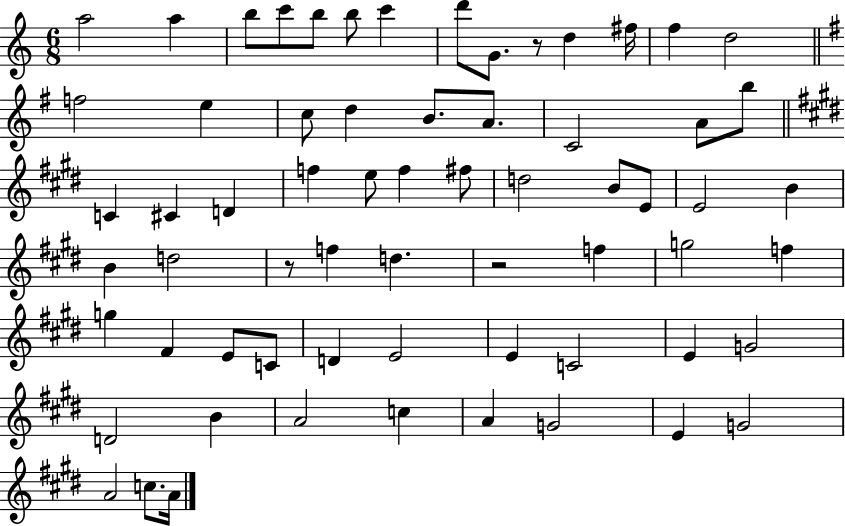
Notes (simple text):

A5/h A5/q B5/e C6/e B5/e B5/e C6/q D6/e G4/e. R/e D5/q F#5/s F5/q D5/h F5/h E5/q C5/e D5/q B4/e. A4/e. C4/h A4/e B5/e C4/q C#4/q D4/q F5/q E5/e F5/q F#5/e D5/h B4/e E4/e E4/h B4/q B4/q D5/h R/e F5/q D5/q. R/h F5/q G5/h F5/q G5/q F#4/q E4/e C4/e D4/q E4/h E4/q C4/h E4/q G4/h D4/h B4/q A4/h C5/q A4/q G4/h E4/q G4/h A4/h C5/e. A4/s